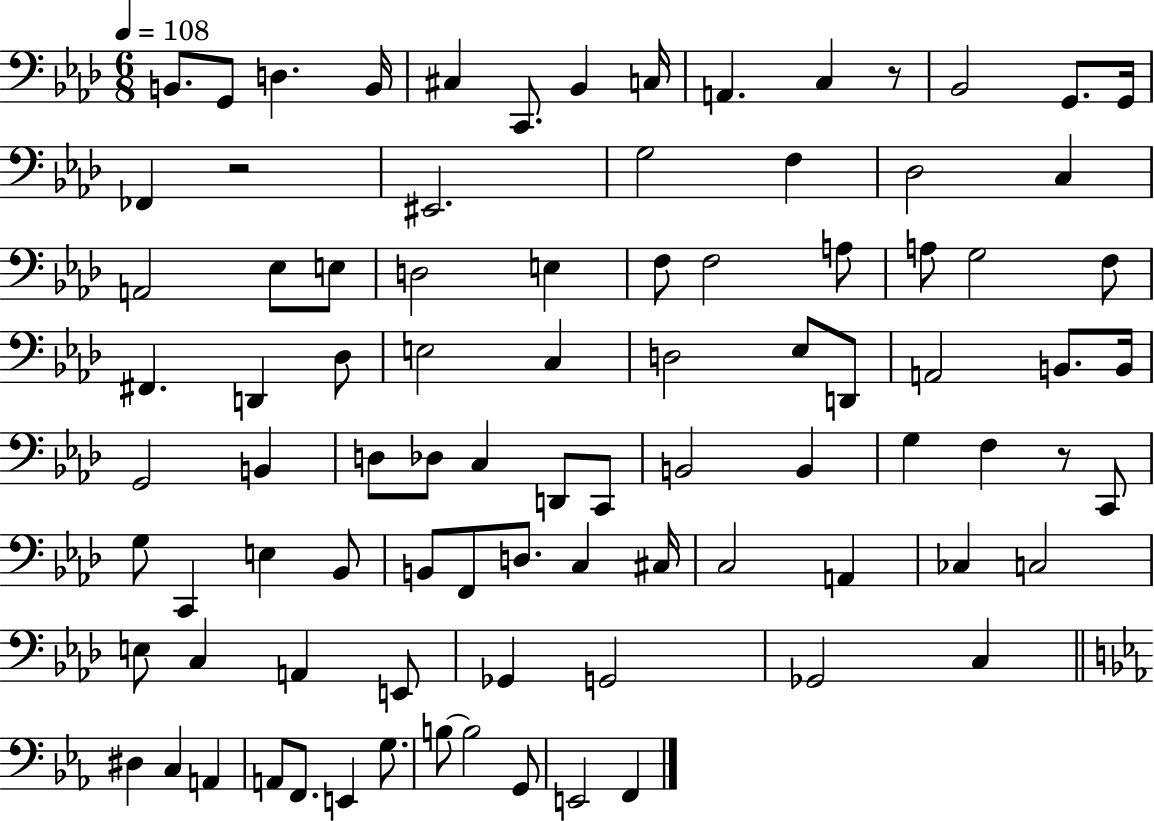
{
  \clef bass
  \numericTimeSignature
  \time 6/8
  \key aes \major
  \tempo 4 = 108
  b,8. g,8 d4. b,16 | cis4 c,8. bes,4 c16 | a,4. c4 r8 | bes,2 g,8. g,16 | \break fes,4 r2 | eis,2. | g2 f4 | des2 c4 | \break a,2 ees8 e8 | d2 e4 | f8 f2 a8 | a8 g2 f8 | \break fis,4. d,4 des8 | e2 c4 | d2 ees8 d,8 | a,2 b,8. b,16 | \break g,2 b,4 | d8 des8 c4 d,8 c,8 | b,2 b,4 | g4 f4 r8 c,8 | \break g8 c,4 e4 bes,8 | b,8 f,8 d8. c4 cis16 | c2 a,4 | ces4 c2 | \break e8 c4 a,4 e,8 | ges,4 g,2 | ges,2 c4 | \bar "||" \break \key c \minor dis4 c4 a,4 | a,8 f,8. e,4 g8. | b8~ b2 g,8 | e,2 f,4 | \break \bar "|."
}